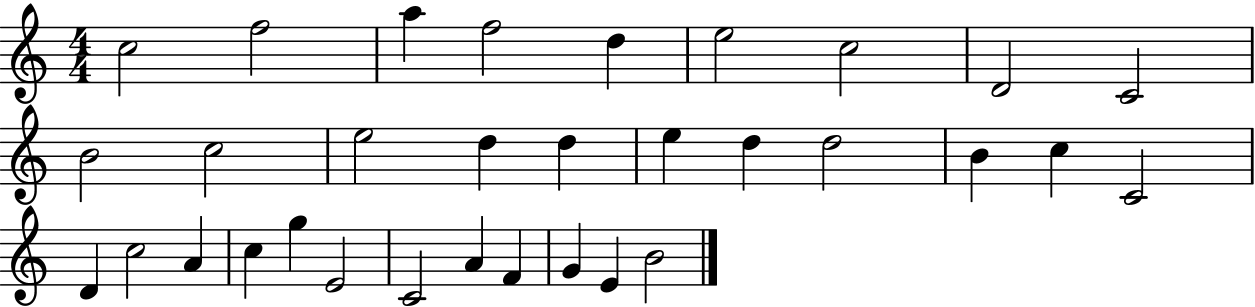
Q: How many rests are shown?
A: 0